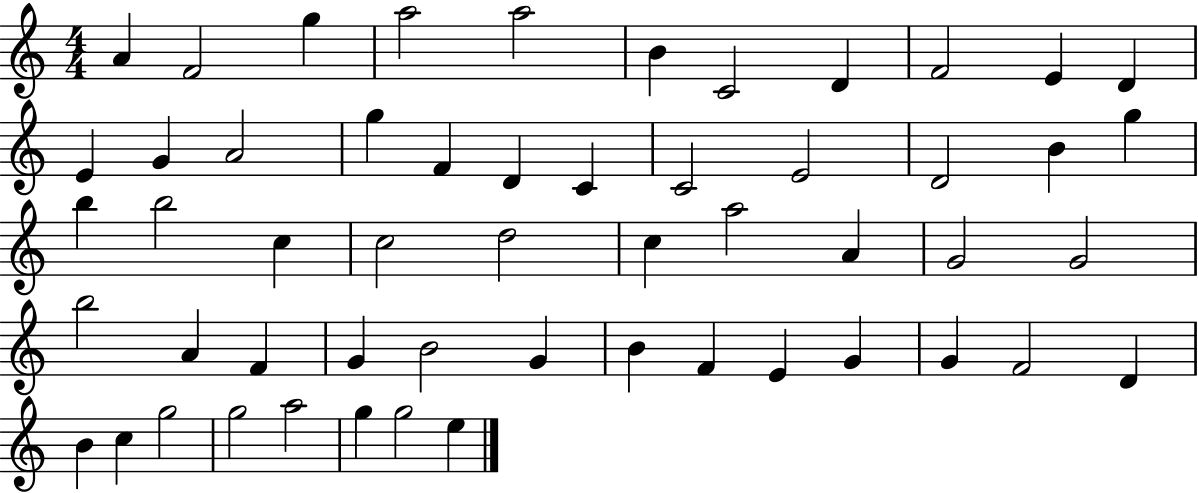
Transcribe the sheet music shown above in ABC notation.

X:1
T:
M:4/4
L:1/8
K:C
A2 F4 g2 | a4 a4 | B2 C4 D2 | F4 E2 D2 |
E2 G2 A4 | g2 F2 D2 C2 | C4 E4 | D4 B2 g2 |
b2 b4 c2 | c4 d4 | c2 a4 A2 | G4 G4 |
b4 A2 F2 | G2 B4 G2 | B2 F2 E2 G2 | G2 F4 D2 |
B2 c2 g4 | g4 a4 | g2 g4 e2 |]